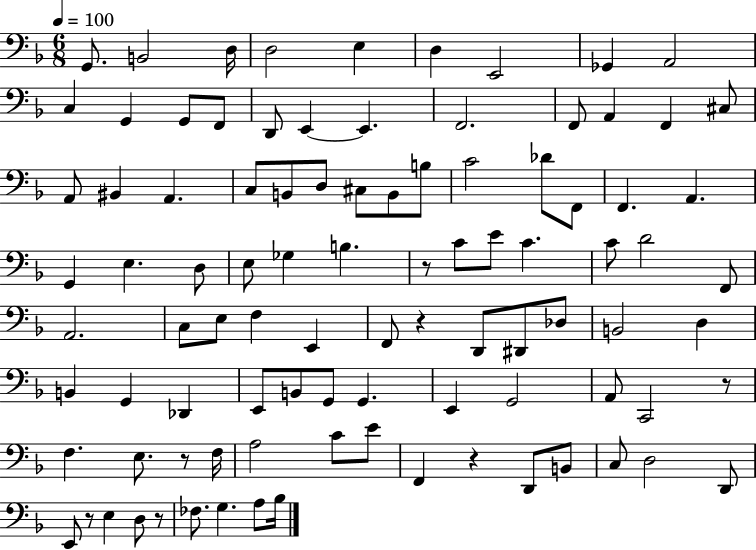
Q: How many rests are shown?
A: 7